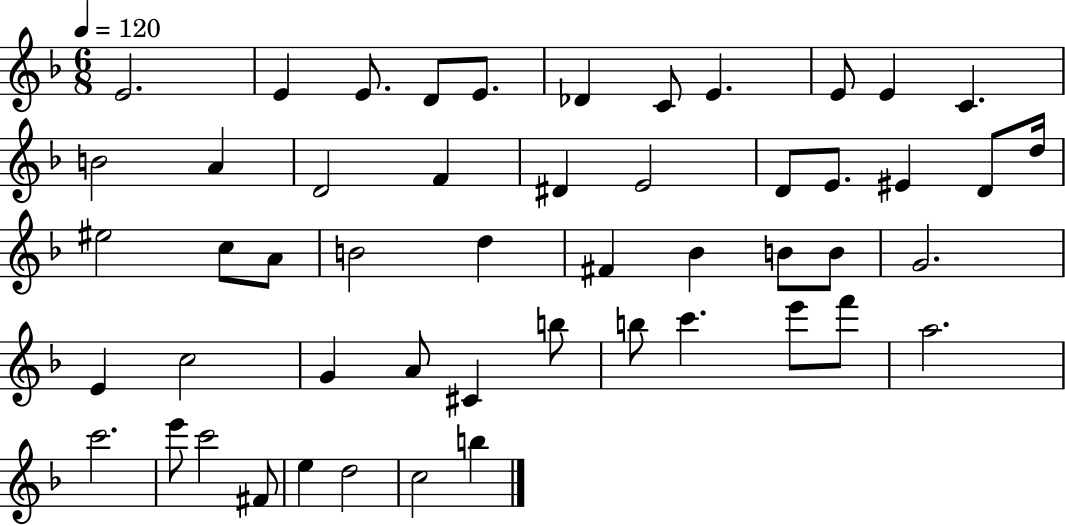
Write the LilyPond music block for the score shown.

{
  \clef treble
  \numericTimeSignature
  \time 6/8
  \key f \major
  \tempo 4 = 120
  e'2. | e'4 e'8. d'8 e'8. | des'4 c'8 e'4. | e'8 e'4 c'4. | \break b'2 a'4 | d'2 f'4 | dis'4 e'2 | d'8 e'8. eis'4 d'8 d''16 | \break eis''2 c''8 a'8 | b'2 d''4 | fis'4 bes'4 b'8 b'8 | g'2. | \break e'4 c''2 | g'4 a'8 cis'4 b''8 | b''8 c'''4. e'''8 f'''8 | a''2. | \break c'''2. | e'''8 c'''2 fis'8 | e''4 d''2 | c''2 b''4 | \break \bar "|."
}